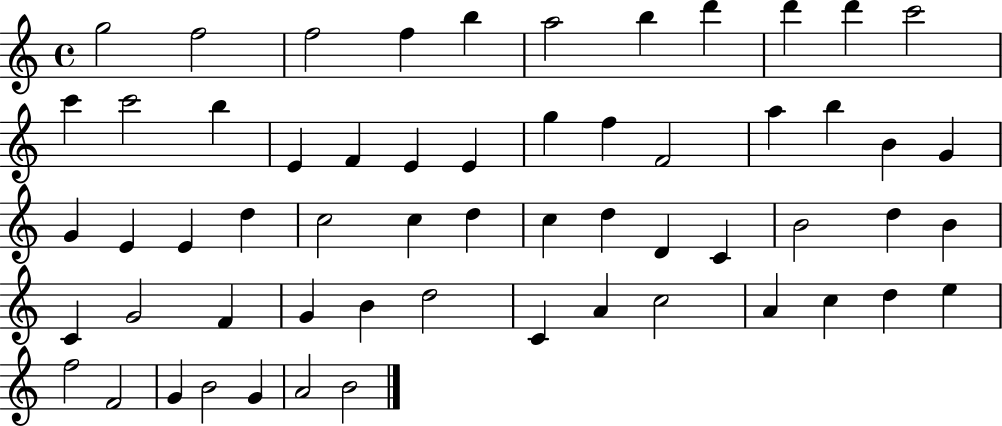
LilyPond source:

{
  \clef treble
  \time 4/4
  \defaultTimeSignature
  \key c \major
  g''2 f''2 | f''2 f''4 b''4 | a''2 b''4 d'''4 | d'''4 d'''4 c'''2 | \break c'''4 c'''2 b''4 | e'4 f'4 e'4 e'4 | g''4 f''4 f'2 | a''4 b''4 b'4 g'4 | \break g'4 e'4 e'4 d''4 | c''2 c''4 d''4 | c''4 d''4 d'4 c'4 | b'2 d''4 b'4 | \break c'4 g'2 f'4 | g'4 b'4 d''2 | c'4 a'4 c''2 | a'4 c''4 d''4 e''4 | \break f''2 f'2 | g'4 b'2 g'4 | a'2 b'2 | \bar "|."
}